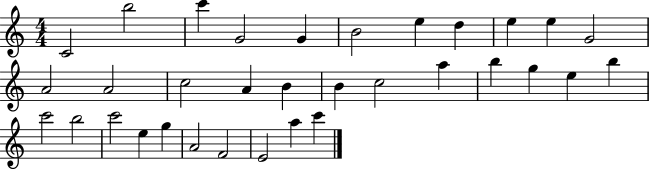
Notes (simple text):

C4/h B5/h C6/q G4/h G4/q B4/h E5/q D5/q E5/q E5/q G4/h A4/h A4/h C5/h A4/q B4/q B4/q C5/h A5/q B5/q G5/q E5/q B5/q C6/h B5/h C6/h E5/q G5/q A4/h F4/h E4/h A5/q C6/q